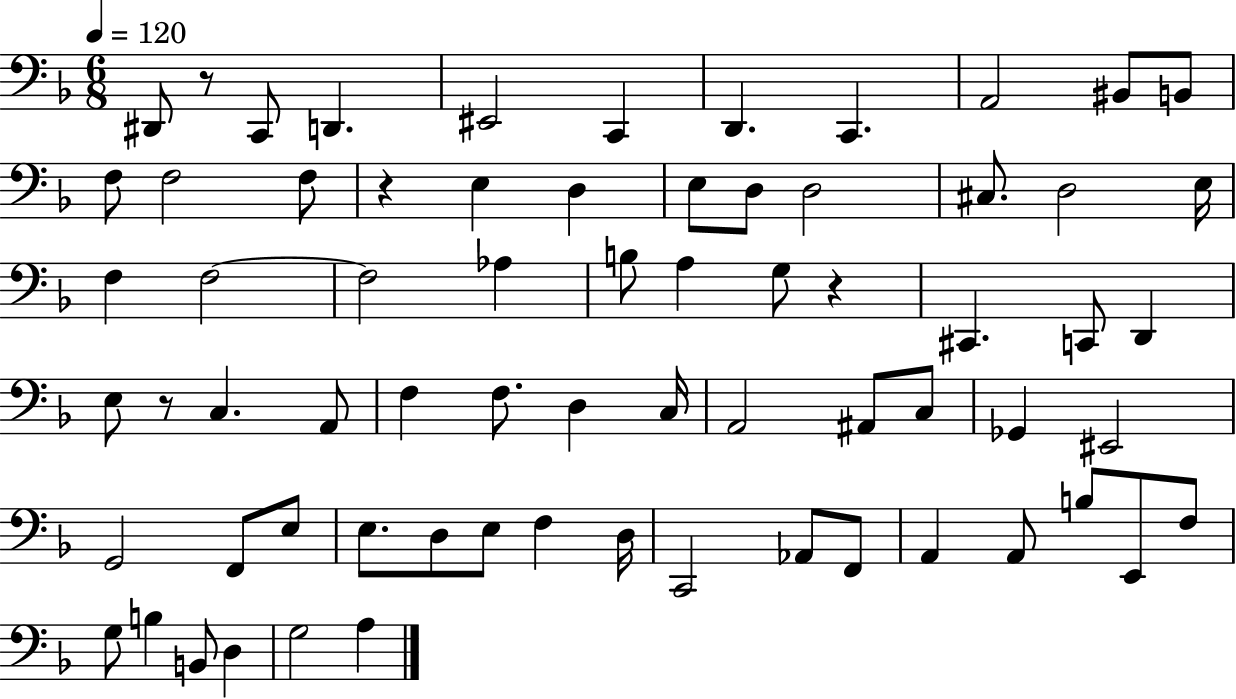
X:1
T:
M:6/8
L:1/8
Q:1/4=120
K:F clef=bass
^D,, z C,, =D,,3 | ^E,,4 C,,2 | D,,3 C,,3 | A,,4 ^B,, =B,, |
F, F,4 F, | z2 E,2 D,2 | E, D, D,4 | ^C,3/2 D,4 E,/2 |
F,2 F,4- | F,4 _A,2 | =B, A,2 G, z2 | ^C,,3 =C,, D,,2 |
E, z C,3 A,, | F,2 F,3/2 D,2 C,/2 | A,,4 ^A,, C, | _G,,2 ^E,,4 |
G,,4 F,, E, | E,3/2 D, E, F,2 D,/2 | C,,4 _A,, F,, | A,,2 A,, =B, E,, F, |
G, =B,2 =B,, D,2 | G,4 A,2 |]